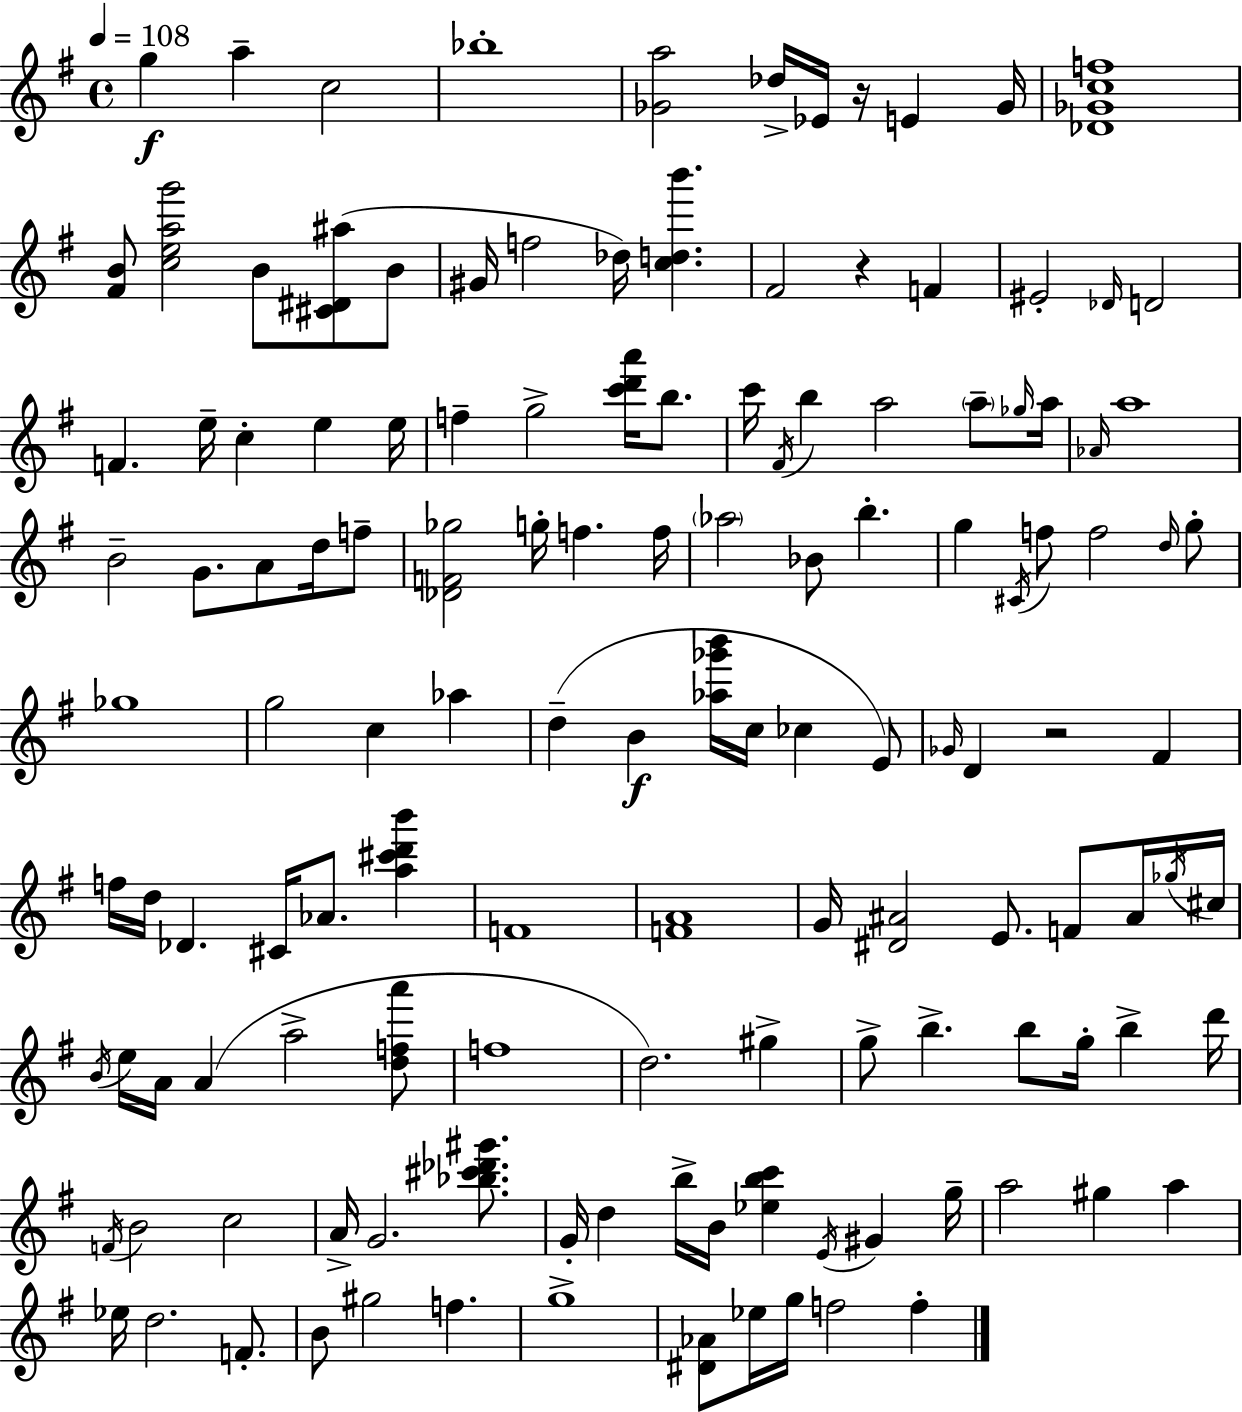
{
  \clef treble
  \time 4/4
  \defaultTimeSignature
  \key e \minor
  \tempo 4 = 108
  g''4\f a''4-- c''2 | bes''1-. | <ges' a''>2 des''16-> ees'16 r16 e'4 ges'16 | <des' ges' c'' f''>1 | \break <fis' b'>8 <c'' e'' a'' g'''>2 b'8 <cis' dis' ais''>8( b'8 | gis'16 f''2 des''16) <c'' d'' b'''>4. | fis'2 r4 f'4 | eis'2-. \grace { des'16 } d'2 | \break f'4. e''16-- c''4-. e''4 e''16 | f''4-- g''2-> <c''' d''' a'''>16 b''8. | c'''16 \acciaccatura { fis'16 } b''4 a''2 \parenthesize a''8-- \grace { ges''16 } a''16 | \grace { aes'16 } a''1 | \break b'2-- g'8. a'8 d''16 f''8-- | <des' f' ges''>2 g''16-. f''4. f''16 | \parenthesize aes''2 bes'8 b''4.-. | g''4 \acciaccatura { cis'16 } f''8 f''2 \grace { d''16 } g''8-. | \break ges''1 | g''2 c''4 aes''4 | d''4--( b'4\f <aes'' ges''' b'''>16 c''16 ces''4 e'8) | \grace { ges'16 } d'4 r2 fis'4 | \break f''16 d''16 des'4. cis'16 aes'8. <a'' cis''' d''' b'''>4 | f'1 | <f' a'>1 | g'16 <dis' ais'>2 e'8. f'8 ais'16 \acciaccatura { ges''16 } cis''16 | \break \acciaccatura { b'16 } e''16 a'16 a'4( a''2-> <d'' f'' a'''>8 | f''1 | d''2.) gis''4-> | g''8-> b''4.-> b''8 g''16-. b''4-> d'''16 | \break \acciaccatura { f'16 } b'2 c''2 | a'16-> g'2. <bes'' cis''' des''' gis'''>8. | g'16-. d''4 b''16-> b'16 <ees'' b'' c'''>4 \acciaccatura { e'16 } gis'4 g''16-- | a''2 gis''4 a''4 | \break ees''16 d''2. f'8.-. | b'8 gis''2 f''4. | g''1-> | <dis' aes'>8 ees''16 g''16 f''2 f''4-. | \break \bar "|."
}